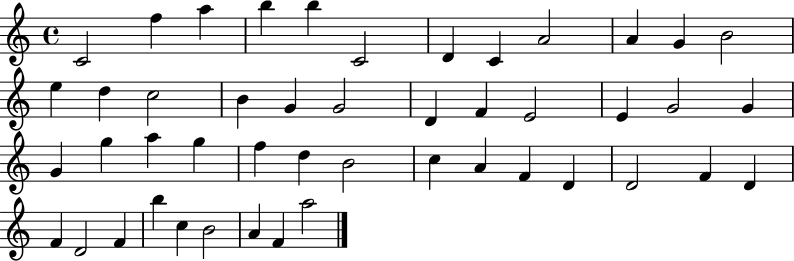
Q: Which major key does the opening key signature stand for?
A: C major